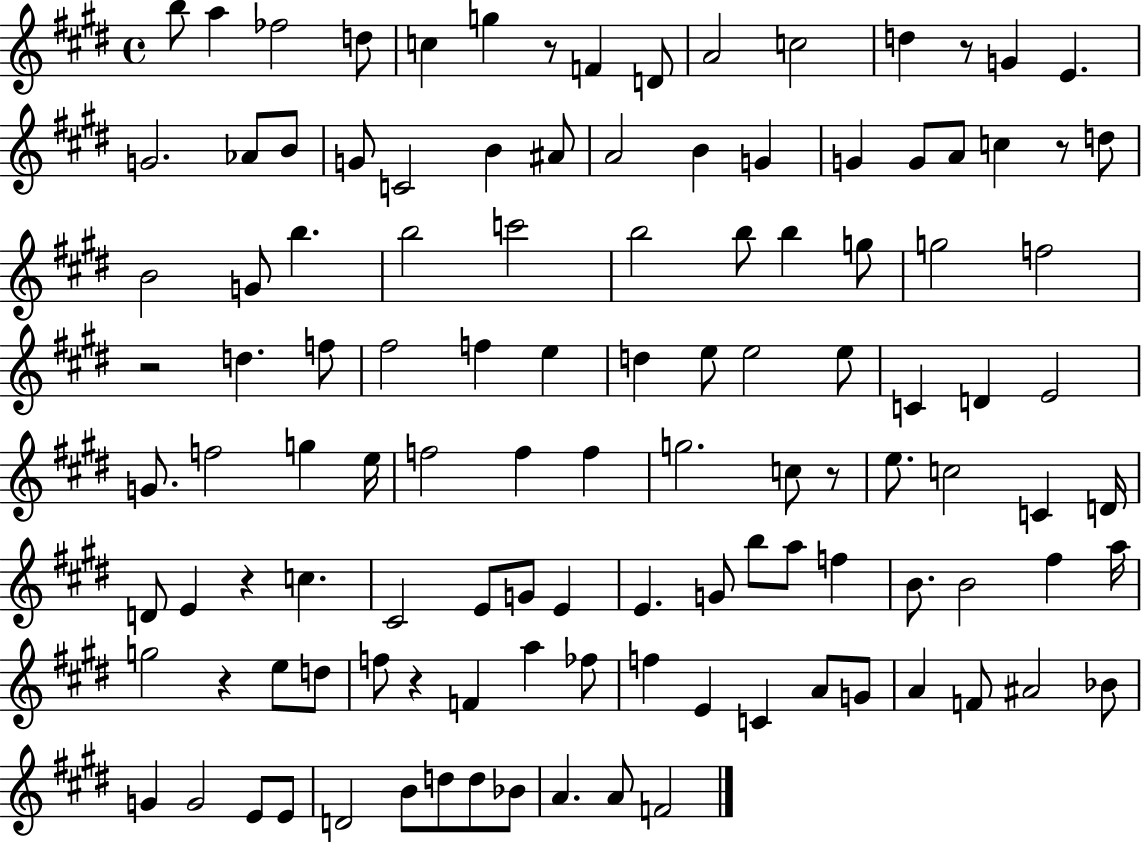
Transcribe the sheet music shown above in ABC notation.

X:1
T:
M:C
L:1/8
K:E
b a2 _f4 =d | =c2 =g2 z =F2 =D | A4 =c4 | =d2 z =G2 E3 |
=G6 _A B | =G =C4 B2 ^A | A4 B2 =G2 | =G2 =G A =c2 z =d |
B4 =G b3 | b4 =c'4 | b4 b b2 =g | =g4 =f4 |
z4 =d3 =f | f4 =f2 e2 | =d2 e e4 e | =C2 =D2 E4 |
=G3/2 =f4 =g2 e/2 | =f4 =f2 =f2 | =g6 =c z | e3/2 =c4 =C2 =D/2 |
=D E2 z2 =c3 | C4 E =G E2 | E3 =G b a =f2 | B3/2 B4 f2 a/2 |
=g4 z2 e =d | =f z2 =F2 a2 _f | =f2 E2 =C2 A =G | A2 =F ^A4 _B |
=G2 =G4 E E | =D4 B =d =d _B | A3 A =F4 |]